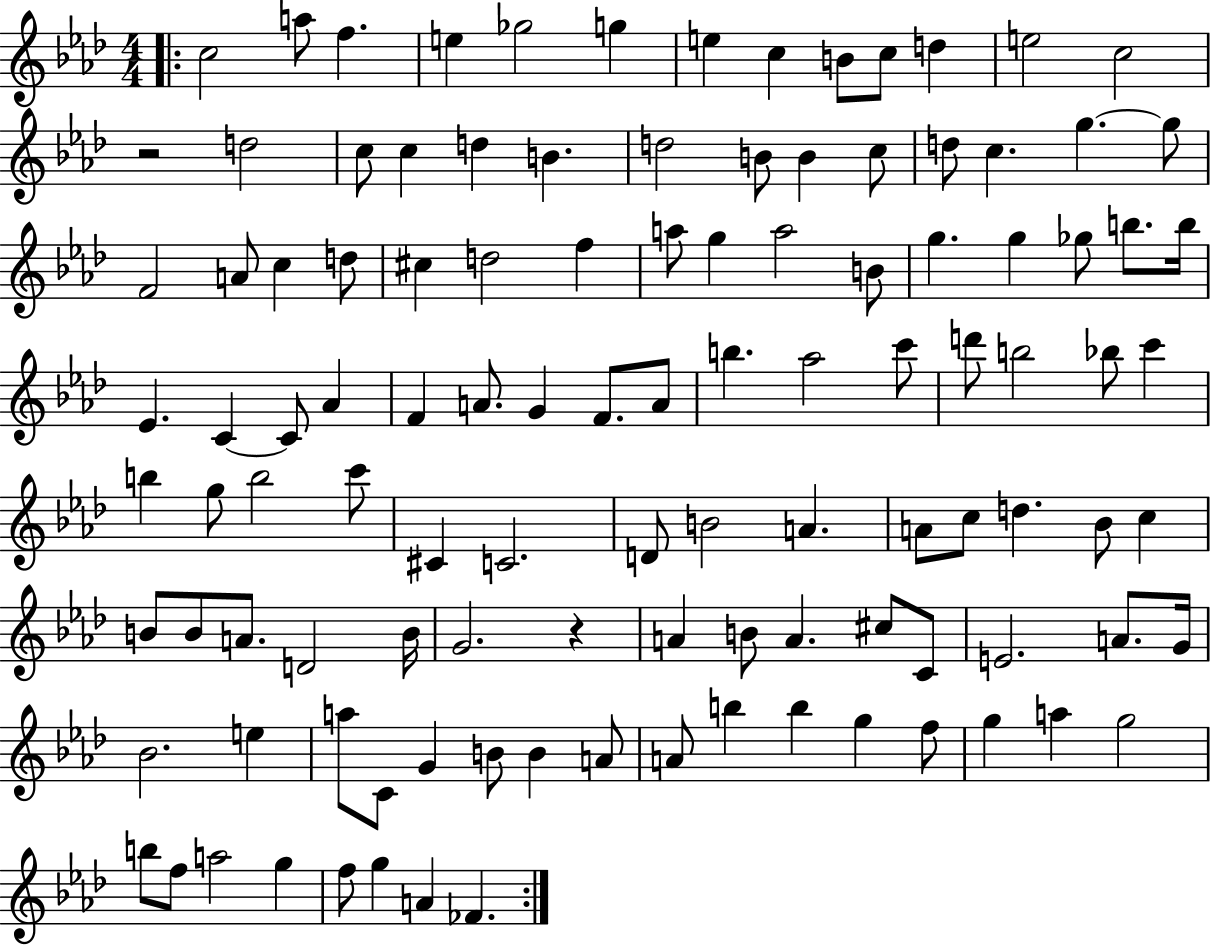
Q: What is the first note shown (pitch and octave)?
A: C5